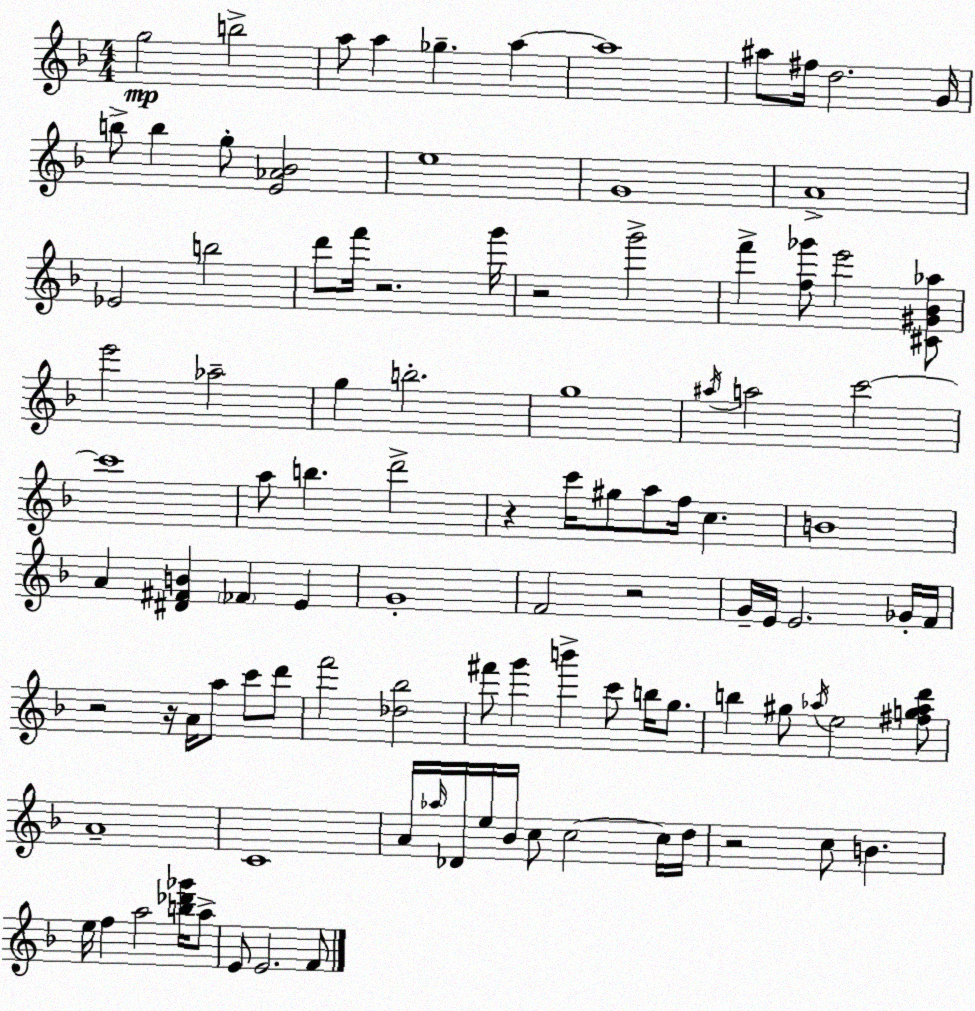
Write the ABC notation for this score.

X:1
T:
M:4/4
L:1/8
K:F
!mp!g4 !accent!=b4 | a a2 !tenuto!_g3 a2- | a8 | ^a ^f/2 d6 G/2 |
!accent!=b =b2 .g [E_A_B]4 | e8 | G8 | !accent!A8 |
_E4 =b4 | d' f'/2 z6 g'/2 | z4 !accent!g'4 | !accent!f'2 [f_g'] e'4 [^C^GB_a] |
e'4 !tenuto!_a4 | g2 .=b6 | g8 | {/^a/2} =a4 c'4- |
c'8 | a =b3 !accent!d'4 | z2 c'/2 ^g a f/2 c3 | =B8 |
A2 [^D^F=B]2 _F2 E2 | .G8 | F4 z4 | !tenuto!G/2 E/2 E6 ._G/2 F/2 |
z4 z/2 A/2 a c' d' | f'4 [_db]4 | ^f' g'2 !accent!=b'2 c' =b/2 g3/2 | =b2 ^g {/_a/2} e4 [^f=g_ad'] |
!tenuto!A8 | C8 | A/2 {_a/2} _D/2 e/2 B/2 c c4- c/2 =d/2 | z4 c =B3 |
e/2 f2 a4 [=b_d'_g']/2 !accent!a | E E6 F |]